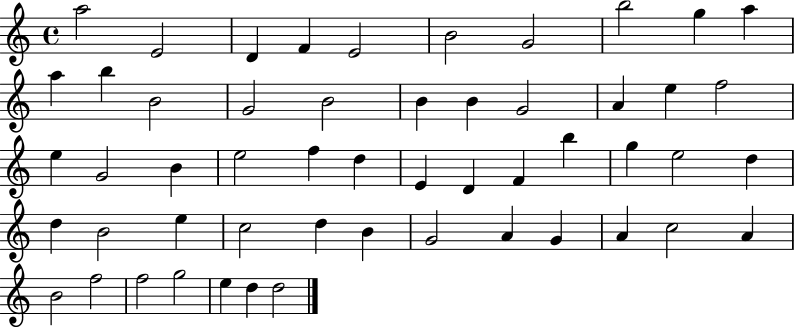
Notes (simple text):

A5/h E4/h D4/q F4/q E4/h B4/h G4/h B5/h G5/q A5/q A5/q B5/q B4/h G4/h B4/h B4/q B4/q G4/h A4/q E5/q F5/h E5/q G4/h B4/q E5/h F5/q D5/q E4/q D4/q F4/q B5/q G5/q E5/h D5/q D5/q B4/h E5/q C5/h D5/q B4/q G4/h A4/q G4/q A4/q C5/h A4/q B4/h F5/h F5/h G5/h E5/q D5/q D5/h